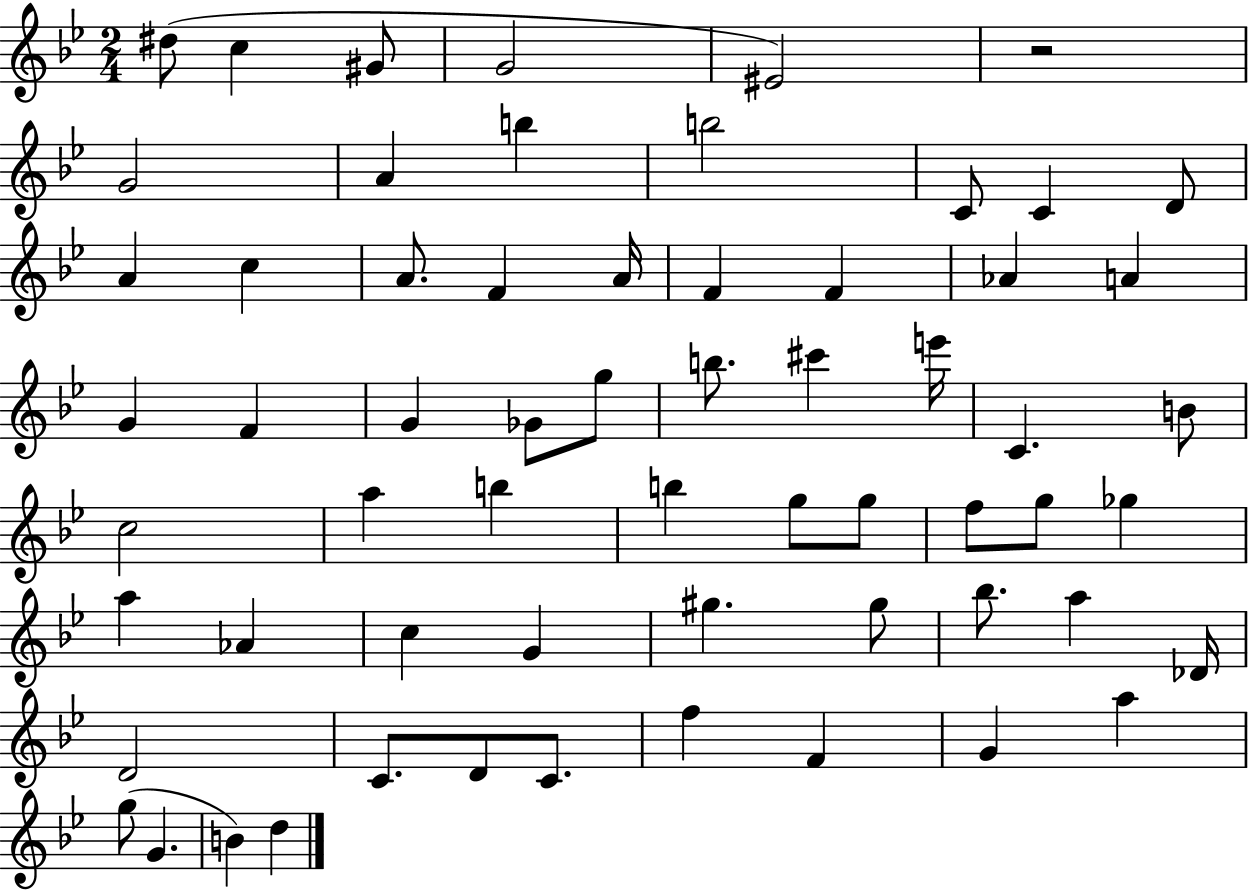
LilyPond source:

{
  \clef treble
  \numericTimeSignature
  \time 2/4
  \key bes \major
  dis''8( c''4 gis'8 | g'2 | eis'2) | r2 | \break g'2 | a'4 b''4 | b''2 | c'8 c'4 d'8 | \break a'4 c''4 | a'8. f'4 a'16 | f'4 f'4 | aes'4 a'4 | \break g'4 f'4 | g'4 ges'8 g''8 | b''8. cis'''4 e'''16 | c'4. b'8 | \break c''2 | a''4 b''4 | b''4 g''8 g''8 | f''8 g''8 ges''4 | \break a''4 aes'4 | c''4 g'4 | gis''4. gis''8 | bes''8. a''4 des'16 | \break d'2 | c'8. d'8 c'8. | f''4 f'4 | g'4 a''4 | \break g''8( g'4. | b'4) d''4 | \bar "|."
}